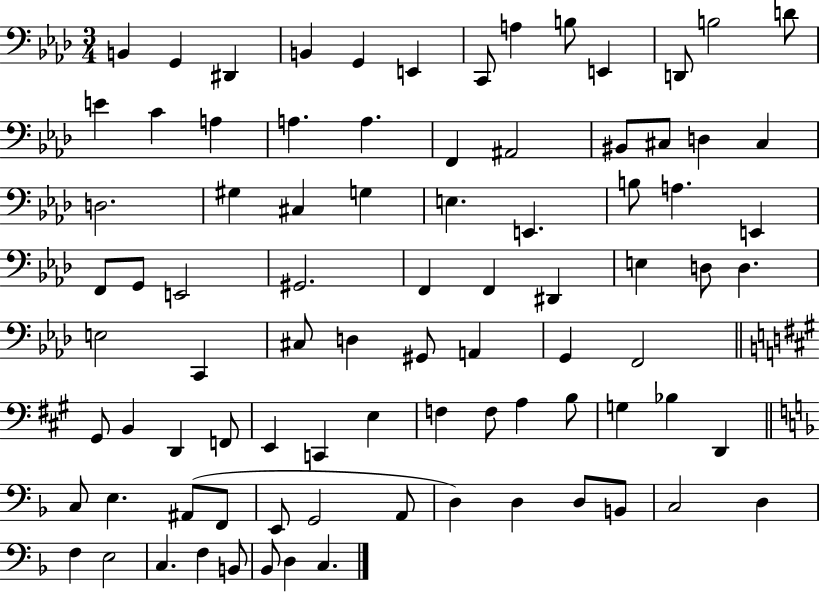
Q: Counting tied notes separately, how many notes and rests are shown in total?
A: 86